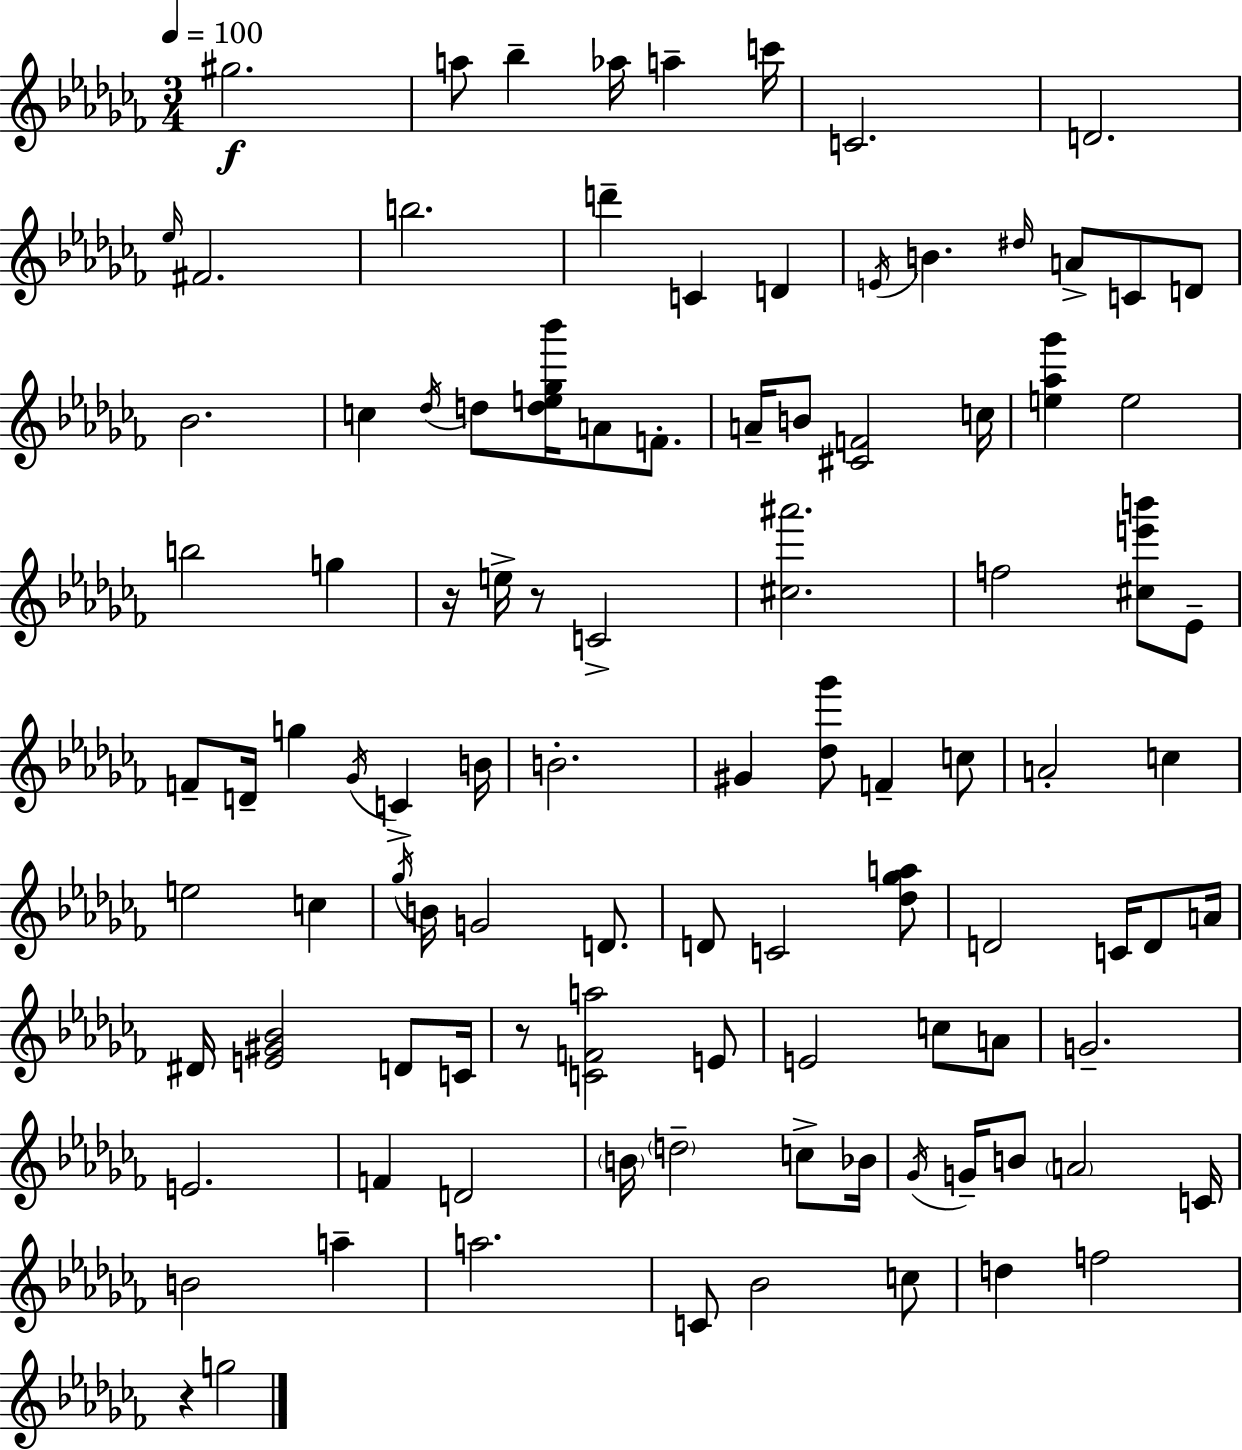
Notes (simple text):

G#5/h. A5/e Bb5/q Ab5/s A5/q C6/s C4/h. D4/h. {Eb5/s} F#4/h. B5/h. D6/q C4/q D4/q {E4/s} B4/q. {D#5/s} A4/e C4/e D4/e Bb4/h. C5/q {Db5/s} D5/e [D5,E5,Gb5,Bb6]/s A4/e F4/e. A4/s B4/e [C#4,F4]/h C5/s [E5,Ab5,Gb6]/q E5/h B5/h G5/q R/s E5/s R/e C4/h [C#5,A#6]/h. F5/h [C#5,E6,B6]/e Eb4/e F4/e D4/s G5/q {Gb4/s} C4/q B4/s B4/h. G#4/q [Db5,Gb6]/e F4/q C5/e A4/h C5/q E5/h C5/q {Gb5/s} B4/s G4/h D4/e. D4/e C4/h [Db5,Gb5,A5]/e D4/h C4/s D4/e A4/s D#4/s [E4,G#4,Bb4]/h D4/e C4/s R/e [C4,F4,A5]/h E4/e E4/h C5/e A4/e G4/h. E4/h. F4/q D4/h B4/s D5/h C5/e Bb4/s {Gb4/s} G4/s B4/e A4/h C4/s B4/h A5/q A5/h. C4/e Bb4/h C5/e D5/q F5/h R/q G5/h